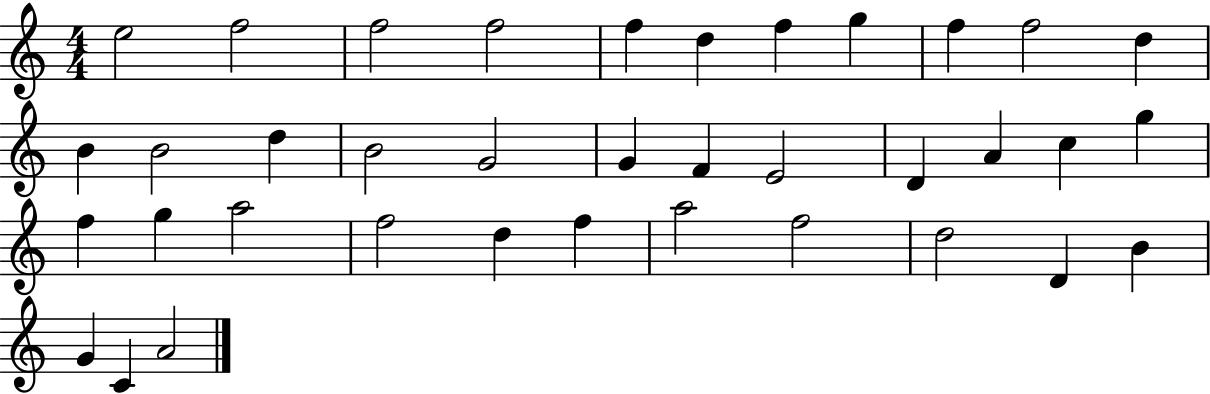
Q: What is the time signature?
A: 4/4